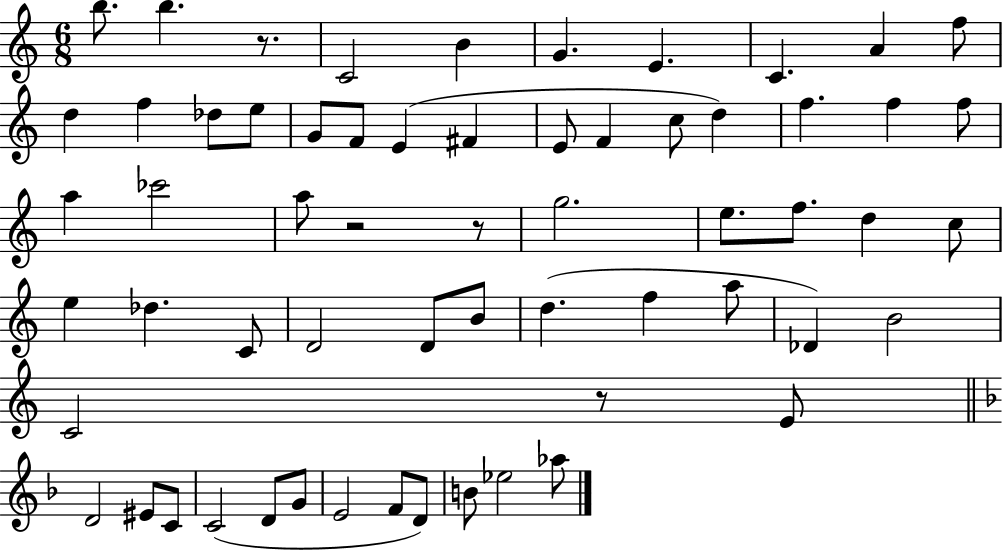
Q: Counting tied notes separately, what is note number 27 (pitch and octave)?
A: A5